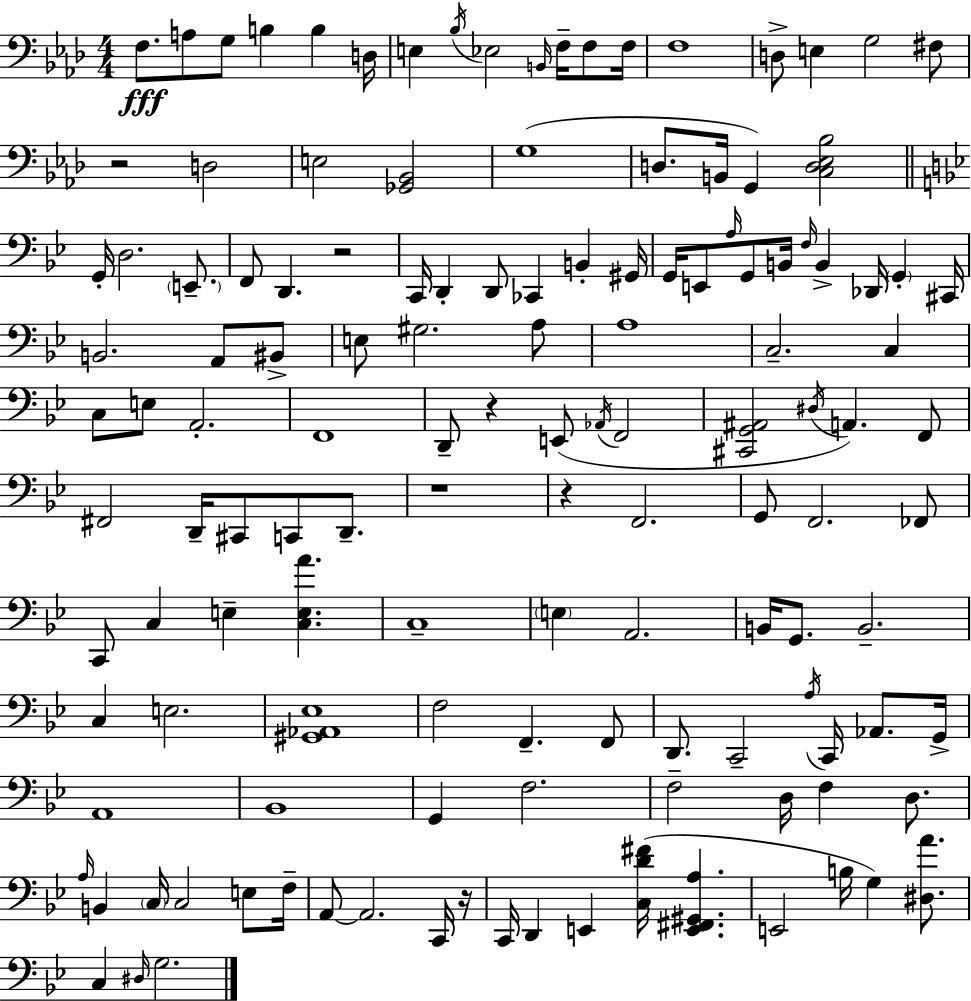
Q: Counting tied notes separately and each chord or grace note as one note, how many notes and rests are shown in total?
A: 134